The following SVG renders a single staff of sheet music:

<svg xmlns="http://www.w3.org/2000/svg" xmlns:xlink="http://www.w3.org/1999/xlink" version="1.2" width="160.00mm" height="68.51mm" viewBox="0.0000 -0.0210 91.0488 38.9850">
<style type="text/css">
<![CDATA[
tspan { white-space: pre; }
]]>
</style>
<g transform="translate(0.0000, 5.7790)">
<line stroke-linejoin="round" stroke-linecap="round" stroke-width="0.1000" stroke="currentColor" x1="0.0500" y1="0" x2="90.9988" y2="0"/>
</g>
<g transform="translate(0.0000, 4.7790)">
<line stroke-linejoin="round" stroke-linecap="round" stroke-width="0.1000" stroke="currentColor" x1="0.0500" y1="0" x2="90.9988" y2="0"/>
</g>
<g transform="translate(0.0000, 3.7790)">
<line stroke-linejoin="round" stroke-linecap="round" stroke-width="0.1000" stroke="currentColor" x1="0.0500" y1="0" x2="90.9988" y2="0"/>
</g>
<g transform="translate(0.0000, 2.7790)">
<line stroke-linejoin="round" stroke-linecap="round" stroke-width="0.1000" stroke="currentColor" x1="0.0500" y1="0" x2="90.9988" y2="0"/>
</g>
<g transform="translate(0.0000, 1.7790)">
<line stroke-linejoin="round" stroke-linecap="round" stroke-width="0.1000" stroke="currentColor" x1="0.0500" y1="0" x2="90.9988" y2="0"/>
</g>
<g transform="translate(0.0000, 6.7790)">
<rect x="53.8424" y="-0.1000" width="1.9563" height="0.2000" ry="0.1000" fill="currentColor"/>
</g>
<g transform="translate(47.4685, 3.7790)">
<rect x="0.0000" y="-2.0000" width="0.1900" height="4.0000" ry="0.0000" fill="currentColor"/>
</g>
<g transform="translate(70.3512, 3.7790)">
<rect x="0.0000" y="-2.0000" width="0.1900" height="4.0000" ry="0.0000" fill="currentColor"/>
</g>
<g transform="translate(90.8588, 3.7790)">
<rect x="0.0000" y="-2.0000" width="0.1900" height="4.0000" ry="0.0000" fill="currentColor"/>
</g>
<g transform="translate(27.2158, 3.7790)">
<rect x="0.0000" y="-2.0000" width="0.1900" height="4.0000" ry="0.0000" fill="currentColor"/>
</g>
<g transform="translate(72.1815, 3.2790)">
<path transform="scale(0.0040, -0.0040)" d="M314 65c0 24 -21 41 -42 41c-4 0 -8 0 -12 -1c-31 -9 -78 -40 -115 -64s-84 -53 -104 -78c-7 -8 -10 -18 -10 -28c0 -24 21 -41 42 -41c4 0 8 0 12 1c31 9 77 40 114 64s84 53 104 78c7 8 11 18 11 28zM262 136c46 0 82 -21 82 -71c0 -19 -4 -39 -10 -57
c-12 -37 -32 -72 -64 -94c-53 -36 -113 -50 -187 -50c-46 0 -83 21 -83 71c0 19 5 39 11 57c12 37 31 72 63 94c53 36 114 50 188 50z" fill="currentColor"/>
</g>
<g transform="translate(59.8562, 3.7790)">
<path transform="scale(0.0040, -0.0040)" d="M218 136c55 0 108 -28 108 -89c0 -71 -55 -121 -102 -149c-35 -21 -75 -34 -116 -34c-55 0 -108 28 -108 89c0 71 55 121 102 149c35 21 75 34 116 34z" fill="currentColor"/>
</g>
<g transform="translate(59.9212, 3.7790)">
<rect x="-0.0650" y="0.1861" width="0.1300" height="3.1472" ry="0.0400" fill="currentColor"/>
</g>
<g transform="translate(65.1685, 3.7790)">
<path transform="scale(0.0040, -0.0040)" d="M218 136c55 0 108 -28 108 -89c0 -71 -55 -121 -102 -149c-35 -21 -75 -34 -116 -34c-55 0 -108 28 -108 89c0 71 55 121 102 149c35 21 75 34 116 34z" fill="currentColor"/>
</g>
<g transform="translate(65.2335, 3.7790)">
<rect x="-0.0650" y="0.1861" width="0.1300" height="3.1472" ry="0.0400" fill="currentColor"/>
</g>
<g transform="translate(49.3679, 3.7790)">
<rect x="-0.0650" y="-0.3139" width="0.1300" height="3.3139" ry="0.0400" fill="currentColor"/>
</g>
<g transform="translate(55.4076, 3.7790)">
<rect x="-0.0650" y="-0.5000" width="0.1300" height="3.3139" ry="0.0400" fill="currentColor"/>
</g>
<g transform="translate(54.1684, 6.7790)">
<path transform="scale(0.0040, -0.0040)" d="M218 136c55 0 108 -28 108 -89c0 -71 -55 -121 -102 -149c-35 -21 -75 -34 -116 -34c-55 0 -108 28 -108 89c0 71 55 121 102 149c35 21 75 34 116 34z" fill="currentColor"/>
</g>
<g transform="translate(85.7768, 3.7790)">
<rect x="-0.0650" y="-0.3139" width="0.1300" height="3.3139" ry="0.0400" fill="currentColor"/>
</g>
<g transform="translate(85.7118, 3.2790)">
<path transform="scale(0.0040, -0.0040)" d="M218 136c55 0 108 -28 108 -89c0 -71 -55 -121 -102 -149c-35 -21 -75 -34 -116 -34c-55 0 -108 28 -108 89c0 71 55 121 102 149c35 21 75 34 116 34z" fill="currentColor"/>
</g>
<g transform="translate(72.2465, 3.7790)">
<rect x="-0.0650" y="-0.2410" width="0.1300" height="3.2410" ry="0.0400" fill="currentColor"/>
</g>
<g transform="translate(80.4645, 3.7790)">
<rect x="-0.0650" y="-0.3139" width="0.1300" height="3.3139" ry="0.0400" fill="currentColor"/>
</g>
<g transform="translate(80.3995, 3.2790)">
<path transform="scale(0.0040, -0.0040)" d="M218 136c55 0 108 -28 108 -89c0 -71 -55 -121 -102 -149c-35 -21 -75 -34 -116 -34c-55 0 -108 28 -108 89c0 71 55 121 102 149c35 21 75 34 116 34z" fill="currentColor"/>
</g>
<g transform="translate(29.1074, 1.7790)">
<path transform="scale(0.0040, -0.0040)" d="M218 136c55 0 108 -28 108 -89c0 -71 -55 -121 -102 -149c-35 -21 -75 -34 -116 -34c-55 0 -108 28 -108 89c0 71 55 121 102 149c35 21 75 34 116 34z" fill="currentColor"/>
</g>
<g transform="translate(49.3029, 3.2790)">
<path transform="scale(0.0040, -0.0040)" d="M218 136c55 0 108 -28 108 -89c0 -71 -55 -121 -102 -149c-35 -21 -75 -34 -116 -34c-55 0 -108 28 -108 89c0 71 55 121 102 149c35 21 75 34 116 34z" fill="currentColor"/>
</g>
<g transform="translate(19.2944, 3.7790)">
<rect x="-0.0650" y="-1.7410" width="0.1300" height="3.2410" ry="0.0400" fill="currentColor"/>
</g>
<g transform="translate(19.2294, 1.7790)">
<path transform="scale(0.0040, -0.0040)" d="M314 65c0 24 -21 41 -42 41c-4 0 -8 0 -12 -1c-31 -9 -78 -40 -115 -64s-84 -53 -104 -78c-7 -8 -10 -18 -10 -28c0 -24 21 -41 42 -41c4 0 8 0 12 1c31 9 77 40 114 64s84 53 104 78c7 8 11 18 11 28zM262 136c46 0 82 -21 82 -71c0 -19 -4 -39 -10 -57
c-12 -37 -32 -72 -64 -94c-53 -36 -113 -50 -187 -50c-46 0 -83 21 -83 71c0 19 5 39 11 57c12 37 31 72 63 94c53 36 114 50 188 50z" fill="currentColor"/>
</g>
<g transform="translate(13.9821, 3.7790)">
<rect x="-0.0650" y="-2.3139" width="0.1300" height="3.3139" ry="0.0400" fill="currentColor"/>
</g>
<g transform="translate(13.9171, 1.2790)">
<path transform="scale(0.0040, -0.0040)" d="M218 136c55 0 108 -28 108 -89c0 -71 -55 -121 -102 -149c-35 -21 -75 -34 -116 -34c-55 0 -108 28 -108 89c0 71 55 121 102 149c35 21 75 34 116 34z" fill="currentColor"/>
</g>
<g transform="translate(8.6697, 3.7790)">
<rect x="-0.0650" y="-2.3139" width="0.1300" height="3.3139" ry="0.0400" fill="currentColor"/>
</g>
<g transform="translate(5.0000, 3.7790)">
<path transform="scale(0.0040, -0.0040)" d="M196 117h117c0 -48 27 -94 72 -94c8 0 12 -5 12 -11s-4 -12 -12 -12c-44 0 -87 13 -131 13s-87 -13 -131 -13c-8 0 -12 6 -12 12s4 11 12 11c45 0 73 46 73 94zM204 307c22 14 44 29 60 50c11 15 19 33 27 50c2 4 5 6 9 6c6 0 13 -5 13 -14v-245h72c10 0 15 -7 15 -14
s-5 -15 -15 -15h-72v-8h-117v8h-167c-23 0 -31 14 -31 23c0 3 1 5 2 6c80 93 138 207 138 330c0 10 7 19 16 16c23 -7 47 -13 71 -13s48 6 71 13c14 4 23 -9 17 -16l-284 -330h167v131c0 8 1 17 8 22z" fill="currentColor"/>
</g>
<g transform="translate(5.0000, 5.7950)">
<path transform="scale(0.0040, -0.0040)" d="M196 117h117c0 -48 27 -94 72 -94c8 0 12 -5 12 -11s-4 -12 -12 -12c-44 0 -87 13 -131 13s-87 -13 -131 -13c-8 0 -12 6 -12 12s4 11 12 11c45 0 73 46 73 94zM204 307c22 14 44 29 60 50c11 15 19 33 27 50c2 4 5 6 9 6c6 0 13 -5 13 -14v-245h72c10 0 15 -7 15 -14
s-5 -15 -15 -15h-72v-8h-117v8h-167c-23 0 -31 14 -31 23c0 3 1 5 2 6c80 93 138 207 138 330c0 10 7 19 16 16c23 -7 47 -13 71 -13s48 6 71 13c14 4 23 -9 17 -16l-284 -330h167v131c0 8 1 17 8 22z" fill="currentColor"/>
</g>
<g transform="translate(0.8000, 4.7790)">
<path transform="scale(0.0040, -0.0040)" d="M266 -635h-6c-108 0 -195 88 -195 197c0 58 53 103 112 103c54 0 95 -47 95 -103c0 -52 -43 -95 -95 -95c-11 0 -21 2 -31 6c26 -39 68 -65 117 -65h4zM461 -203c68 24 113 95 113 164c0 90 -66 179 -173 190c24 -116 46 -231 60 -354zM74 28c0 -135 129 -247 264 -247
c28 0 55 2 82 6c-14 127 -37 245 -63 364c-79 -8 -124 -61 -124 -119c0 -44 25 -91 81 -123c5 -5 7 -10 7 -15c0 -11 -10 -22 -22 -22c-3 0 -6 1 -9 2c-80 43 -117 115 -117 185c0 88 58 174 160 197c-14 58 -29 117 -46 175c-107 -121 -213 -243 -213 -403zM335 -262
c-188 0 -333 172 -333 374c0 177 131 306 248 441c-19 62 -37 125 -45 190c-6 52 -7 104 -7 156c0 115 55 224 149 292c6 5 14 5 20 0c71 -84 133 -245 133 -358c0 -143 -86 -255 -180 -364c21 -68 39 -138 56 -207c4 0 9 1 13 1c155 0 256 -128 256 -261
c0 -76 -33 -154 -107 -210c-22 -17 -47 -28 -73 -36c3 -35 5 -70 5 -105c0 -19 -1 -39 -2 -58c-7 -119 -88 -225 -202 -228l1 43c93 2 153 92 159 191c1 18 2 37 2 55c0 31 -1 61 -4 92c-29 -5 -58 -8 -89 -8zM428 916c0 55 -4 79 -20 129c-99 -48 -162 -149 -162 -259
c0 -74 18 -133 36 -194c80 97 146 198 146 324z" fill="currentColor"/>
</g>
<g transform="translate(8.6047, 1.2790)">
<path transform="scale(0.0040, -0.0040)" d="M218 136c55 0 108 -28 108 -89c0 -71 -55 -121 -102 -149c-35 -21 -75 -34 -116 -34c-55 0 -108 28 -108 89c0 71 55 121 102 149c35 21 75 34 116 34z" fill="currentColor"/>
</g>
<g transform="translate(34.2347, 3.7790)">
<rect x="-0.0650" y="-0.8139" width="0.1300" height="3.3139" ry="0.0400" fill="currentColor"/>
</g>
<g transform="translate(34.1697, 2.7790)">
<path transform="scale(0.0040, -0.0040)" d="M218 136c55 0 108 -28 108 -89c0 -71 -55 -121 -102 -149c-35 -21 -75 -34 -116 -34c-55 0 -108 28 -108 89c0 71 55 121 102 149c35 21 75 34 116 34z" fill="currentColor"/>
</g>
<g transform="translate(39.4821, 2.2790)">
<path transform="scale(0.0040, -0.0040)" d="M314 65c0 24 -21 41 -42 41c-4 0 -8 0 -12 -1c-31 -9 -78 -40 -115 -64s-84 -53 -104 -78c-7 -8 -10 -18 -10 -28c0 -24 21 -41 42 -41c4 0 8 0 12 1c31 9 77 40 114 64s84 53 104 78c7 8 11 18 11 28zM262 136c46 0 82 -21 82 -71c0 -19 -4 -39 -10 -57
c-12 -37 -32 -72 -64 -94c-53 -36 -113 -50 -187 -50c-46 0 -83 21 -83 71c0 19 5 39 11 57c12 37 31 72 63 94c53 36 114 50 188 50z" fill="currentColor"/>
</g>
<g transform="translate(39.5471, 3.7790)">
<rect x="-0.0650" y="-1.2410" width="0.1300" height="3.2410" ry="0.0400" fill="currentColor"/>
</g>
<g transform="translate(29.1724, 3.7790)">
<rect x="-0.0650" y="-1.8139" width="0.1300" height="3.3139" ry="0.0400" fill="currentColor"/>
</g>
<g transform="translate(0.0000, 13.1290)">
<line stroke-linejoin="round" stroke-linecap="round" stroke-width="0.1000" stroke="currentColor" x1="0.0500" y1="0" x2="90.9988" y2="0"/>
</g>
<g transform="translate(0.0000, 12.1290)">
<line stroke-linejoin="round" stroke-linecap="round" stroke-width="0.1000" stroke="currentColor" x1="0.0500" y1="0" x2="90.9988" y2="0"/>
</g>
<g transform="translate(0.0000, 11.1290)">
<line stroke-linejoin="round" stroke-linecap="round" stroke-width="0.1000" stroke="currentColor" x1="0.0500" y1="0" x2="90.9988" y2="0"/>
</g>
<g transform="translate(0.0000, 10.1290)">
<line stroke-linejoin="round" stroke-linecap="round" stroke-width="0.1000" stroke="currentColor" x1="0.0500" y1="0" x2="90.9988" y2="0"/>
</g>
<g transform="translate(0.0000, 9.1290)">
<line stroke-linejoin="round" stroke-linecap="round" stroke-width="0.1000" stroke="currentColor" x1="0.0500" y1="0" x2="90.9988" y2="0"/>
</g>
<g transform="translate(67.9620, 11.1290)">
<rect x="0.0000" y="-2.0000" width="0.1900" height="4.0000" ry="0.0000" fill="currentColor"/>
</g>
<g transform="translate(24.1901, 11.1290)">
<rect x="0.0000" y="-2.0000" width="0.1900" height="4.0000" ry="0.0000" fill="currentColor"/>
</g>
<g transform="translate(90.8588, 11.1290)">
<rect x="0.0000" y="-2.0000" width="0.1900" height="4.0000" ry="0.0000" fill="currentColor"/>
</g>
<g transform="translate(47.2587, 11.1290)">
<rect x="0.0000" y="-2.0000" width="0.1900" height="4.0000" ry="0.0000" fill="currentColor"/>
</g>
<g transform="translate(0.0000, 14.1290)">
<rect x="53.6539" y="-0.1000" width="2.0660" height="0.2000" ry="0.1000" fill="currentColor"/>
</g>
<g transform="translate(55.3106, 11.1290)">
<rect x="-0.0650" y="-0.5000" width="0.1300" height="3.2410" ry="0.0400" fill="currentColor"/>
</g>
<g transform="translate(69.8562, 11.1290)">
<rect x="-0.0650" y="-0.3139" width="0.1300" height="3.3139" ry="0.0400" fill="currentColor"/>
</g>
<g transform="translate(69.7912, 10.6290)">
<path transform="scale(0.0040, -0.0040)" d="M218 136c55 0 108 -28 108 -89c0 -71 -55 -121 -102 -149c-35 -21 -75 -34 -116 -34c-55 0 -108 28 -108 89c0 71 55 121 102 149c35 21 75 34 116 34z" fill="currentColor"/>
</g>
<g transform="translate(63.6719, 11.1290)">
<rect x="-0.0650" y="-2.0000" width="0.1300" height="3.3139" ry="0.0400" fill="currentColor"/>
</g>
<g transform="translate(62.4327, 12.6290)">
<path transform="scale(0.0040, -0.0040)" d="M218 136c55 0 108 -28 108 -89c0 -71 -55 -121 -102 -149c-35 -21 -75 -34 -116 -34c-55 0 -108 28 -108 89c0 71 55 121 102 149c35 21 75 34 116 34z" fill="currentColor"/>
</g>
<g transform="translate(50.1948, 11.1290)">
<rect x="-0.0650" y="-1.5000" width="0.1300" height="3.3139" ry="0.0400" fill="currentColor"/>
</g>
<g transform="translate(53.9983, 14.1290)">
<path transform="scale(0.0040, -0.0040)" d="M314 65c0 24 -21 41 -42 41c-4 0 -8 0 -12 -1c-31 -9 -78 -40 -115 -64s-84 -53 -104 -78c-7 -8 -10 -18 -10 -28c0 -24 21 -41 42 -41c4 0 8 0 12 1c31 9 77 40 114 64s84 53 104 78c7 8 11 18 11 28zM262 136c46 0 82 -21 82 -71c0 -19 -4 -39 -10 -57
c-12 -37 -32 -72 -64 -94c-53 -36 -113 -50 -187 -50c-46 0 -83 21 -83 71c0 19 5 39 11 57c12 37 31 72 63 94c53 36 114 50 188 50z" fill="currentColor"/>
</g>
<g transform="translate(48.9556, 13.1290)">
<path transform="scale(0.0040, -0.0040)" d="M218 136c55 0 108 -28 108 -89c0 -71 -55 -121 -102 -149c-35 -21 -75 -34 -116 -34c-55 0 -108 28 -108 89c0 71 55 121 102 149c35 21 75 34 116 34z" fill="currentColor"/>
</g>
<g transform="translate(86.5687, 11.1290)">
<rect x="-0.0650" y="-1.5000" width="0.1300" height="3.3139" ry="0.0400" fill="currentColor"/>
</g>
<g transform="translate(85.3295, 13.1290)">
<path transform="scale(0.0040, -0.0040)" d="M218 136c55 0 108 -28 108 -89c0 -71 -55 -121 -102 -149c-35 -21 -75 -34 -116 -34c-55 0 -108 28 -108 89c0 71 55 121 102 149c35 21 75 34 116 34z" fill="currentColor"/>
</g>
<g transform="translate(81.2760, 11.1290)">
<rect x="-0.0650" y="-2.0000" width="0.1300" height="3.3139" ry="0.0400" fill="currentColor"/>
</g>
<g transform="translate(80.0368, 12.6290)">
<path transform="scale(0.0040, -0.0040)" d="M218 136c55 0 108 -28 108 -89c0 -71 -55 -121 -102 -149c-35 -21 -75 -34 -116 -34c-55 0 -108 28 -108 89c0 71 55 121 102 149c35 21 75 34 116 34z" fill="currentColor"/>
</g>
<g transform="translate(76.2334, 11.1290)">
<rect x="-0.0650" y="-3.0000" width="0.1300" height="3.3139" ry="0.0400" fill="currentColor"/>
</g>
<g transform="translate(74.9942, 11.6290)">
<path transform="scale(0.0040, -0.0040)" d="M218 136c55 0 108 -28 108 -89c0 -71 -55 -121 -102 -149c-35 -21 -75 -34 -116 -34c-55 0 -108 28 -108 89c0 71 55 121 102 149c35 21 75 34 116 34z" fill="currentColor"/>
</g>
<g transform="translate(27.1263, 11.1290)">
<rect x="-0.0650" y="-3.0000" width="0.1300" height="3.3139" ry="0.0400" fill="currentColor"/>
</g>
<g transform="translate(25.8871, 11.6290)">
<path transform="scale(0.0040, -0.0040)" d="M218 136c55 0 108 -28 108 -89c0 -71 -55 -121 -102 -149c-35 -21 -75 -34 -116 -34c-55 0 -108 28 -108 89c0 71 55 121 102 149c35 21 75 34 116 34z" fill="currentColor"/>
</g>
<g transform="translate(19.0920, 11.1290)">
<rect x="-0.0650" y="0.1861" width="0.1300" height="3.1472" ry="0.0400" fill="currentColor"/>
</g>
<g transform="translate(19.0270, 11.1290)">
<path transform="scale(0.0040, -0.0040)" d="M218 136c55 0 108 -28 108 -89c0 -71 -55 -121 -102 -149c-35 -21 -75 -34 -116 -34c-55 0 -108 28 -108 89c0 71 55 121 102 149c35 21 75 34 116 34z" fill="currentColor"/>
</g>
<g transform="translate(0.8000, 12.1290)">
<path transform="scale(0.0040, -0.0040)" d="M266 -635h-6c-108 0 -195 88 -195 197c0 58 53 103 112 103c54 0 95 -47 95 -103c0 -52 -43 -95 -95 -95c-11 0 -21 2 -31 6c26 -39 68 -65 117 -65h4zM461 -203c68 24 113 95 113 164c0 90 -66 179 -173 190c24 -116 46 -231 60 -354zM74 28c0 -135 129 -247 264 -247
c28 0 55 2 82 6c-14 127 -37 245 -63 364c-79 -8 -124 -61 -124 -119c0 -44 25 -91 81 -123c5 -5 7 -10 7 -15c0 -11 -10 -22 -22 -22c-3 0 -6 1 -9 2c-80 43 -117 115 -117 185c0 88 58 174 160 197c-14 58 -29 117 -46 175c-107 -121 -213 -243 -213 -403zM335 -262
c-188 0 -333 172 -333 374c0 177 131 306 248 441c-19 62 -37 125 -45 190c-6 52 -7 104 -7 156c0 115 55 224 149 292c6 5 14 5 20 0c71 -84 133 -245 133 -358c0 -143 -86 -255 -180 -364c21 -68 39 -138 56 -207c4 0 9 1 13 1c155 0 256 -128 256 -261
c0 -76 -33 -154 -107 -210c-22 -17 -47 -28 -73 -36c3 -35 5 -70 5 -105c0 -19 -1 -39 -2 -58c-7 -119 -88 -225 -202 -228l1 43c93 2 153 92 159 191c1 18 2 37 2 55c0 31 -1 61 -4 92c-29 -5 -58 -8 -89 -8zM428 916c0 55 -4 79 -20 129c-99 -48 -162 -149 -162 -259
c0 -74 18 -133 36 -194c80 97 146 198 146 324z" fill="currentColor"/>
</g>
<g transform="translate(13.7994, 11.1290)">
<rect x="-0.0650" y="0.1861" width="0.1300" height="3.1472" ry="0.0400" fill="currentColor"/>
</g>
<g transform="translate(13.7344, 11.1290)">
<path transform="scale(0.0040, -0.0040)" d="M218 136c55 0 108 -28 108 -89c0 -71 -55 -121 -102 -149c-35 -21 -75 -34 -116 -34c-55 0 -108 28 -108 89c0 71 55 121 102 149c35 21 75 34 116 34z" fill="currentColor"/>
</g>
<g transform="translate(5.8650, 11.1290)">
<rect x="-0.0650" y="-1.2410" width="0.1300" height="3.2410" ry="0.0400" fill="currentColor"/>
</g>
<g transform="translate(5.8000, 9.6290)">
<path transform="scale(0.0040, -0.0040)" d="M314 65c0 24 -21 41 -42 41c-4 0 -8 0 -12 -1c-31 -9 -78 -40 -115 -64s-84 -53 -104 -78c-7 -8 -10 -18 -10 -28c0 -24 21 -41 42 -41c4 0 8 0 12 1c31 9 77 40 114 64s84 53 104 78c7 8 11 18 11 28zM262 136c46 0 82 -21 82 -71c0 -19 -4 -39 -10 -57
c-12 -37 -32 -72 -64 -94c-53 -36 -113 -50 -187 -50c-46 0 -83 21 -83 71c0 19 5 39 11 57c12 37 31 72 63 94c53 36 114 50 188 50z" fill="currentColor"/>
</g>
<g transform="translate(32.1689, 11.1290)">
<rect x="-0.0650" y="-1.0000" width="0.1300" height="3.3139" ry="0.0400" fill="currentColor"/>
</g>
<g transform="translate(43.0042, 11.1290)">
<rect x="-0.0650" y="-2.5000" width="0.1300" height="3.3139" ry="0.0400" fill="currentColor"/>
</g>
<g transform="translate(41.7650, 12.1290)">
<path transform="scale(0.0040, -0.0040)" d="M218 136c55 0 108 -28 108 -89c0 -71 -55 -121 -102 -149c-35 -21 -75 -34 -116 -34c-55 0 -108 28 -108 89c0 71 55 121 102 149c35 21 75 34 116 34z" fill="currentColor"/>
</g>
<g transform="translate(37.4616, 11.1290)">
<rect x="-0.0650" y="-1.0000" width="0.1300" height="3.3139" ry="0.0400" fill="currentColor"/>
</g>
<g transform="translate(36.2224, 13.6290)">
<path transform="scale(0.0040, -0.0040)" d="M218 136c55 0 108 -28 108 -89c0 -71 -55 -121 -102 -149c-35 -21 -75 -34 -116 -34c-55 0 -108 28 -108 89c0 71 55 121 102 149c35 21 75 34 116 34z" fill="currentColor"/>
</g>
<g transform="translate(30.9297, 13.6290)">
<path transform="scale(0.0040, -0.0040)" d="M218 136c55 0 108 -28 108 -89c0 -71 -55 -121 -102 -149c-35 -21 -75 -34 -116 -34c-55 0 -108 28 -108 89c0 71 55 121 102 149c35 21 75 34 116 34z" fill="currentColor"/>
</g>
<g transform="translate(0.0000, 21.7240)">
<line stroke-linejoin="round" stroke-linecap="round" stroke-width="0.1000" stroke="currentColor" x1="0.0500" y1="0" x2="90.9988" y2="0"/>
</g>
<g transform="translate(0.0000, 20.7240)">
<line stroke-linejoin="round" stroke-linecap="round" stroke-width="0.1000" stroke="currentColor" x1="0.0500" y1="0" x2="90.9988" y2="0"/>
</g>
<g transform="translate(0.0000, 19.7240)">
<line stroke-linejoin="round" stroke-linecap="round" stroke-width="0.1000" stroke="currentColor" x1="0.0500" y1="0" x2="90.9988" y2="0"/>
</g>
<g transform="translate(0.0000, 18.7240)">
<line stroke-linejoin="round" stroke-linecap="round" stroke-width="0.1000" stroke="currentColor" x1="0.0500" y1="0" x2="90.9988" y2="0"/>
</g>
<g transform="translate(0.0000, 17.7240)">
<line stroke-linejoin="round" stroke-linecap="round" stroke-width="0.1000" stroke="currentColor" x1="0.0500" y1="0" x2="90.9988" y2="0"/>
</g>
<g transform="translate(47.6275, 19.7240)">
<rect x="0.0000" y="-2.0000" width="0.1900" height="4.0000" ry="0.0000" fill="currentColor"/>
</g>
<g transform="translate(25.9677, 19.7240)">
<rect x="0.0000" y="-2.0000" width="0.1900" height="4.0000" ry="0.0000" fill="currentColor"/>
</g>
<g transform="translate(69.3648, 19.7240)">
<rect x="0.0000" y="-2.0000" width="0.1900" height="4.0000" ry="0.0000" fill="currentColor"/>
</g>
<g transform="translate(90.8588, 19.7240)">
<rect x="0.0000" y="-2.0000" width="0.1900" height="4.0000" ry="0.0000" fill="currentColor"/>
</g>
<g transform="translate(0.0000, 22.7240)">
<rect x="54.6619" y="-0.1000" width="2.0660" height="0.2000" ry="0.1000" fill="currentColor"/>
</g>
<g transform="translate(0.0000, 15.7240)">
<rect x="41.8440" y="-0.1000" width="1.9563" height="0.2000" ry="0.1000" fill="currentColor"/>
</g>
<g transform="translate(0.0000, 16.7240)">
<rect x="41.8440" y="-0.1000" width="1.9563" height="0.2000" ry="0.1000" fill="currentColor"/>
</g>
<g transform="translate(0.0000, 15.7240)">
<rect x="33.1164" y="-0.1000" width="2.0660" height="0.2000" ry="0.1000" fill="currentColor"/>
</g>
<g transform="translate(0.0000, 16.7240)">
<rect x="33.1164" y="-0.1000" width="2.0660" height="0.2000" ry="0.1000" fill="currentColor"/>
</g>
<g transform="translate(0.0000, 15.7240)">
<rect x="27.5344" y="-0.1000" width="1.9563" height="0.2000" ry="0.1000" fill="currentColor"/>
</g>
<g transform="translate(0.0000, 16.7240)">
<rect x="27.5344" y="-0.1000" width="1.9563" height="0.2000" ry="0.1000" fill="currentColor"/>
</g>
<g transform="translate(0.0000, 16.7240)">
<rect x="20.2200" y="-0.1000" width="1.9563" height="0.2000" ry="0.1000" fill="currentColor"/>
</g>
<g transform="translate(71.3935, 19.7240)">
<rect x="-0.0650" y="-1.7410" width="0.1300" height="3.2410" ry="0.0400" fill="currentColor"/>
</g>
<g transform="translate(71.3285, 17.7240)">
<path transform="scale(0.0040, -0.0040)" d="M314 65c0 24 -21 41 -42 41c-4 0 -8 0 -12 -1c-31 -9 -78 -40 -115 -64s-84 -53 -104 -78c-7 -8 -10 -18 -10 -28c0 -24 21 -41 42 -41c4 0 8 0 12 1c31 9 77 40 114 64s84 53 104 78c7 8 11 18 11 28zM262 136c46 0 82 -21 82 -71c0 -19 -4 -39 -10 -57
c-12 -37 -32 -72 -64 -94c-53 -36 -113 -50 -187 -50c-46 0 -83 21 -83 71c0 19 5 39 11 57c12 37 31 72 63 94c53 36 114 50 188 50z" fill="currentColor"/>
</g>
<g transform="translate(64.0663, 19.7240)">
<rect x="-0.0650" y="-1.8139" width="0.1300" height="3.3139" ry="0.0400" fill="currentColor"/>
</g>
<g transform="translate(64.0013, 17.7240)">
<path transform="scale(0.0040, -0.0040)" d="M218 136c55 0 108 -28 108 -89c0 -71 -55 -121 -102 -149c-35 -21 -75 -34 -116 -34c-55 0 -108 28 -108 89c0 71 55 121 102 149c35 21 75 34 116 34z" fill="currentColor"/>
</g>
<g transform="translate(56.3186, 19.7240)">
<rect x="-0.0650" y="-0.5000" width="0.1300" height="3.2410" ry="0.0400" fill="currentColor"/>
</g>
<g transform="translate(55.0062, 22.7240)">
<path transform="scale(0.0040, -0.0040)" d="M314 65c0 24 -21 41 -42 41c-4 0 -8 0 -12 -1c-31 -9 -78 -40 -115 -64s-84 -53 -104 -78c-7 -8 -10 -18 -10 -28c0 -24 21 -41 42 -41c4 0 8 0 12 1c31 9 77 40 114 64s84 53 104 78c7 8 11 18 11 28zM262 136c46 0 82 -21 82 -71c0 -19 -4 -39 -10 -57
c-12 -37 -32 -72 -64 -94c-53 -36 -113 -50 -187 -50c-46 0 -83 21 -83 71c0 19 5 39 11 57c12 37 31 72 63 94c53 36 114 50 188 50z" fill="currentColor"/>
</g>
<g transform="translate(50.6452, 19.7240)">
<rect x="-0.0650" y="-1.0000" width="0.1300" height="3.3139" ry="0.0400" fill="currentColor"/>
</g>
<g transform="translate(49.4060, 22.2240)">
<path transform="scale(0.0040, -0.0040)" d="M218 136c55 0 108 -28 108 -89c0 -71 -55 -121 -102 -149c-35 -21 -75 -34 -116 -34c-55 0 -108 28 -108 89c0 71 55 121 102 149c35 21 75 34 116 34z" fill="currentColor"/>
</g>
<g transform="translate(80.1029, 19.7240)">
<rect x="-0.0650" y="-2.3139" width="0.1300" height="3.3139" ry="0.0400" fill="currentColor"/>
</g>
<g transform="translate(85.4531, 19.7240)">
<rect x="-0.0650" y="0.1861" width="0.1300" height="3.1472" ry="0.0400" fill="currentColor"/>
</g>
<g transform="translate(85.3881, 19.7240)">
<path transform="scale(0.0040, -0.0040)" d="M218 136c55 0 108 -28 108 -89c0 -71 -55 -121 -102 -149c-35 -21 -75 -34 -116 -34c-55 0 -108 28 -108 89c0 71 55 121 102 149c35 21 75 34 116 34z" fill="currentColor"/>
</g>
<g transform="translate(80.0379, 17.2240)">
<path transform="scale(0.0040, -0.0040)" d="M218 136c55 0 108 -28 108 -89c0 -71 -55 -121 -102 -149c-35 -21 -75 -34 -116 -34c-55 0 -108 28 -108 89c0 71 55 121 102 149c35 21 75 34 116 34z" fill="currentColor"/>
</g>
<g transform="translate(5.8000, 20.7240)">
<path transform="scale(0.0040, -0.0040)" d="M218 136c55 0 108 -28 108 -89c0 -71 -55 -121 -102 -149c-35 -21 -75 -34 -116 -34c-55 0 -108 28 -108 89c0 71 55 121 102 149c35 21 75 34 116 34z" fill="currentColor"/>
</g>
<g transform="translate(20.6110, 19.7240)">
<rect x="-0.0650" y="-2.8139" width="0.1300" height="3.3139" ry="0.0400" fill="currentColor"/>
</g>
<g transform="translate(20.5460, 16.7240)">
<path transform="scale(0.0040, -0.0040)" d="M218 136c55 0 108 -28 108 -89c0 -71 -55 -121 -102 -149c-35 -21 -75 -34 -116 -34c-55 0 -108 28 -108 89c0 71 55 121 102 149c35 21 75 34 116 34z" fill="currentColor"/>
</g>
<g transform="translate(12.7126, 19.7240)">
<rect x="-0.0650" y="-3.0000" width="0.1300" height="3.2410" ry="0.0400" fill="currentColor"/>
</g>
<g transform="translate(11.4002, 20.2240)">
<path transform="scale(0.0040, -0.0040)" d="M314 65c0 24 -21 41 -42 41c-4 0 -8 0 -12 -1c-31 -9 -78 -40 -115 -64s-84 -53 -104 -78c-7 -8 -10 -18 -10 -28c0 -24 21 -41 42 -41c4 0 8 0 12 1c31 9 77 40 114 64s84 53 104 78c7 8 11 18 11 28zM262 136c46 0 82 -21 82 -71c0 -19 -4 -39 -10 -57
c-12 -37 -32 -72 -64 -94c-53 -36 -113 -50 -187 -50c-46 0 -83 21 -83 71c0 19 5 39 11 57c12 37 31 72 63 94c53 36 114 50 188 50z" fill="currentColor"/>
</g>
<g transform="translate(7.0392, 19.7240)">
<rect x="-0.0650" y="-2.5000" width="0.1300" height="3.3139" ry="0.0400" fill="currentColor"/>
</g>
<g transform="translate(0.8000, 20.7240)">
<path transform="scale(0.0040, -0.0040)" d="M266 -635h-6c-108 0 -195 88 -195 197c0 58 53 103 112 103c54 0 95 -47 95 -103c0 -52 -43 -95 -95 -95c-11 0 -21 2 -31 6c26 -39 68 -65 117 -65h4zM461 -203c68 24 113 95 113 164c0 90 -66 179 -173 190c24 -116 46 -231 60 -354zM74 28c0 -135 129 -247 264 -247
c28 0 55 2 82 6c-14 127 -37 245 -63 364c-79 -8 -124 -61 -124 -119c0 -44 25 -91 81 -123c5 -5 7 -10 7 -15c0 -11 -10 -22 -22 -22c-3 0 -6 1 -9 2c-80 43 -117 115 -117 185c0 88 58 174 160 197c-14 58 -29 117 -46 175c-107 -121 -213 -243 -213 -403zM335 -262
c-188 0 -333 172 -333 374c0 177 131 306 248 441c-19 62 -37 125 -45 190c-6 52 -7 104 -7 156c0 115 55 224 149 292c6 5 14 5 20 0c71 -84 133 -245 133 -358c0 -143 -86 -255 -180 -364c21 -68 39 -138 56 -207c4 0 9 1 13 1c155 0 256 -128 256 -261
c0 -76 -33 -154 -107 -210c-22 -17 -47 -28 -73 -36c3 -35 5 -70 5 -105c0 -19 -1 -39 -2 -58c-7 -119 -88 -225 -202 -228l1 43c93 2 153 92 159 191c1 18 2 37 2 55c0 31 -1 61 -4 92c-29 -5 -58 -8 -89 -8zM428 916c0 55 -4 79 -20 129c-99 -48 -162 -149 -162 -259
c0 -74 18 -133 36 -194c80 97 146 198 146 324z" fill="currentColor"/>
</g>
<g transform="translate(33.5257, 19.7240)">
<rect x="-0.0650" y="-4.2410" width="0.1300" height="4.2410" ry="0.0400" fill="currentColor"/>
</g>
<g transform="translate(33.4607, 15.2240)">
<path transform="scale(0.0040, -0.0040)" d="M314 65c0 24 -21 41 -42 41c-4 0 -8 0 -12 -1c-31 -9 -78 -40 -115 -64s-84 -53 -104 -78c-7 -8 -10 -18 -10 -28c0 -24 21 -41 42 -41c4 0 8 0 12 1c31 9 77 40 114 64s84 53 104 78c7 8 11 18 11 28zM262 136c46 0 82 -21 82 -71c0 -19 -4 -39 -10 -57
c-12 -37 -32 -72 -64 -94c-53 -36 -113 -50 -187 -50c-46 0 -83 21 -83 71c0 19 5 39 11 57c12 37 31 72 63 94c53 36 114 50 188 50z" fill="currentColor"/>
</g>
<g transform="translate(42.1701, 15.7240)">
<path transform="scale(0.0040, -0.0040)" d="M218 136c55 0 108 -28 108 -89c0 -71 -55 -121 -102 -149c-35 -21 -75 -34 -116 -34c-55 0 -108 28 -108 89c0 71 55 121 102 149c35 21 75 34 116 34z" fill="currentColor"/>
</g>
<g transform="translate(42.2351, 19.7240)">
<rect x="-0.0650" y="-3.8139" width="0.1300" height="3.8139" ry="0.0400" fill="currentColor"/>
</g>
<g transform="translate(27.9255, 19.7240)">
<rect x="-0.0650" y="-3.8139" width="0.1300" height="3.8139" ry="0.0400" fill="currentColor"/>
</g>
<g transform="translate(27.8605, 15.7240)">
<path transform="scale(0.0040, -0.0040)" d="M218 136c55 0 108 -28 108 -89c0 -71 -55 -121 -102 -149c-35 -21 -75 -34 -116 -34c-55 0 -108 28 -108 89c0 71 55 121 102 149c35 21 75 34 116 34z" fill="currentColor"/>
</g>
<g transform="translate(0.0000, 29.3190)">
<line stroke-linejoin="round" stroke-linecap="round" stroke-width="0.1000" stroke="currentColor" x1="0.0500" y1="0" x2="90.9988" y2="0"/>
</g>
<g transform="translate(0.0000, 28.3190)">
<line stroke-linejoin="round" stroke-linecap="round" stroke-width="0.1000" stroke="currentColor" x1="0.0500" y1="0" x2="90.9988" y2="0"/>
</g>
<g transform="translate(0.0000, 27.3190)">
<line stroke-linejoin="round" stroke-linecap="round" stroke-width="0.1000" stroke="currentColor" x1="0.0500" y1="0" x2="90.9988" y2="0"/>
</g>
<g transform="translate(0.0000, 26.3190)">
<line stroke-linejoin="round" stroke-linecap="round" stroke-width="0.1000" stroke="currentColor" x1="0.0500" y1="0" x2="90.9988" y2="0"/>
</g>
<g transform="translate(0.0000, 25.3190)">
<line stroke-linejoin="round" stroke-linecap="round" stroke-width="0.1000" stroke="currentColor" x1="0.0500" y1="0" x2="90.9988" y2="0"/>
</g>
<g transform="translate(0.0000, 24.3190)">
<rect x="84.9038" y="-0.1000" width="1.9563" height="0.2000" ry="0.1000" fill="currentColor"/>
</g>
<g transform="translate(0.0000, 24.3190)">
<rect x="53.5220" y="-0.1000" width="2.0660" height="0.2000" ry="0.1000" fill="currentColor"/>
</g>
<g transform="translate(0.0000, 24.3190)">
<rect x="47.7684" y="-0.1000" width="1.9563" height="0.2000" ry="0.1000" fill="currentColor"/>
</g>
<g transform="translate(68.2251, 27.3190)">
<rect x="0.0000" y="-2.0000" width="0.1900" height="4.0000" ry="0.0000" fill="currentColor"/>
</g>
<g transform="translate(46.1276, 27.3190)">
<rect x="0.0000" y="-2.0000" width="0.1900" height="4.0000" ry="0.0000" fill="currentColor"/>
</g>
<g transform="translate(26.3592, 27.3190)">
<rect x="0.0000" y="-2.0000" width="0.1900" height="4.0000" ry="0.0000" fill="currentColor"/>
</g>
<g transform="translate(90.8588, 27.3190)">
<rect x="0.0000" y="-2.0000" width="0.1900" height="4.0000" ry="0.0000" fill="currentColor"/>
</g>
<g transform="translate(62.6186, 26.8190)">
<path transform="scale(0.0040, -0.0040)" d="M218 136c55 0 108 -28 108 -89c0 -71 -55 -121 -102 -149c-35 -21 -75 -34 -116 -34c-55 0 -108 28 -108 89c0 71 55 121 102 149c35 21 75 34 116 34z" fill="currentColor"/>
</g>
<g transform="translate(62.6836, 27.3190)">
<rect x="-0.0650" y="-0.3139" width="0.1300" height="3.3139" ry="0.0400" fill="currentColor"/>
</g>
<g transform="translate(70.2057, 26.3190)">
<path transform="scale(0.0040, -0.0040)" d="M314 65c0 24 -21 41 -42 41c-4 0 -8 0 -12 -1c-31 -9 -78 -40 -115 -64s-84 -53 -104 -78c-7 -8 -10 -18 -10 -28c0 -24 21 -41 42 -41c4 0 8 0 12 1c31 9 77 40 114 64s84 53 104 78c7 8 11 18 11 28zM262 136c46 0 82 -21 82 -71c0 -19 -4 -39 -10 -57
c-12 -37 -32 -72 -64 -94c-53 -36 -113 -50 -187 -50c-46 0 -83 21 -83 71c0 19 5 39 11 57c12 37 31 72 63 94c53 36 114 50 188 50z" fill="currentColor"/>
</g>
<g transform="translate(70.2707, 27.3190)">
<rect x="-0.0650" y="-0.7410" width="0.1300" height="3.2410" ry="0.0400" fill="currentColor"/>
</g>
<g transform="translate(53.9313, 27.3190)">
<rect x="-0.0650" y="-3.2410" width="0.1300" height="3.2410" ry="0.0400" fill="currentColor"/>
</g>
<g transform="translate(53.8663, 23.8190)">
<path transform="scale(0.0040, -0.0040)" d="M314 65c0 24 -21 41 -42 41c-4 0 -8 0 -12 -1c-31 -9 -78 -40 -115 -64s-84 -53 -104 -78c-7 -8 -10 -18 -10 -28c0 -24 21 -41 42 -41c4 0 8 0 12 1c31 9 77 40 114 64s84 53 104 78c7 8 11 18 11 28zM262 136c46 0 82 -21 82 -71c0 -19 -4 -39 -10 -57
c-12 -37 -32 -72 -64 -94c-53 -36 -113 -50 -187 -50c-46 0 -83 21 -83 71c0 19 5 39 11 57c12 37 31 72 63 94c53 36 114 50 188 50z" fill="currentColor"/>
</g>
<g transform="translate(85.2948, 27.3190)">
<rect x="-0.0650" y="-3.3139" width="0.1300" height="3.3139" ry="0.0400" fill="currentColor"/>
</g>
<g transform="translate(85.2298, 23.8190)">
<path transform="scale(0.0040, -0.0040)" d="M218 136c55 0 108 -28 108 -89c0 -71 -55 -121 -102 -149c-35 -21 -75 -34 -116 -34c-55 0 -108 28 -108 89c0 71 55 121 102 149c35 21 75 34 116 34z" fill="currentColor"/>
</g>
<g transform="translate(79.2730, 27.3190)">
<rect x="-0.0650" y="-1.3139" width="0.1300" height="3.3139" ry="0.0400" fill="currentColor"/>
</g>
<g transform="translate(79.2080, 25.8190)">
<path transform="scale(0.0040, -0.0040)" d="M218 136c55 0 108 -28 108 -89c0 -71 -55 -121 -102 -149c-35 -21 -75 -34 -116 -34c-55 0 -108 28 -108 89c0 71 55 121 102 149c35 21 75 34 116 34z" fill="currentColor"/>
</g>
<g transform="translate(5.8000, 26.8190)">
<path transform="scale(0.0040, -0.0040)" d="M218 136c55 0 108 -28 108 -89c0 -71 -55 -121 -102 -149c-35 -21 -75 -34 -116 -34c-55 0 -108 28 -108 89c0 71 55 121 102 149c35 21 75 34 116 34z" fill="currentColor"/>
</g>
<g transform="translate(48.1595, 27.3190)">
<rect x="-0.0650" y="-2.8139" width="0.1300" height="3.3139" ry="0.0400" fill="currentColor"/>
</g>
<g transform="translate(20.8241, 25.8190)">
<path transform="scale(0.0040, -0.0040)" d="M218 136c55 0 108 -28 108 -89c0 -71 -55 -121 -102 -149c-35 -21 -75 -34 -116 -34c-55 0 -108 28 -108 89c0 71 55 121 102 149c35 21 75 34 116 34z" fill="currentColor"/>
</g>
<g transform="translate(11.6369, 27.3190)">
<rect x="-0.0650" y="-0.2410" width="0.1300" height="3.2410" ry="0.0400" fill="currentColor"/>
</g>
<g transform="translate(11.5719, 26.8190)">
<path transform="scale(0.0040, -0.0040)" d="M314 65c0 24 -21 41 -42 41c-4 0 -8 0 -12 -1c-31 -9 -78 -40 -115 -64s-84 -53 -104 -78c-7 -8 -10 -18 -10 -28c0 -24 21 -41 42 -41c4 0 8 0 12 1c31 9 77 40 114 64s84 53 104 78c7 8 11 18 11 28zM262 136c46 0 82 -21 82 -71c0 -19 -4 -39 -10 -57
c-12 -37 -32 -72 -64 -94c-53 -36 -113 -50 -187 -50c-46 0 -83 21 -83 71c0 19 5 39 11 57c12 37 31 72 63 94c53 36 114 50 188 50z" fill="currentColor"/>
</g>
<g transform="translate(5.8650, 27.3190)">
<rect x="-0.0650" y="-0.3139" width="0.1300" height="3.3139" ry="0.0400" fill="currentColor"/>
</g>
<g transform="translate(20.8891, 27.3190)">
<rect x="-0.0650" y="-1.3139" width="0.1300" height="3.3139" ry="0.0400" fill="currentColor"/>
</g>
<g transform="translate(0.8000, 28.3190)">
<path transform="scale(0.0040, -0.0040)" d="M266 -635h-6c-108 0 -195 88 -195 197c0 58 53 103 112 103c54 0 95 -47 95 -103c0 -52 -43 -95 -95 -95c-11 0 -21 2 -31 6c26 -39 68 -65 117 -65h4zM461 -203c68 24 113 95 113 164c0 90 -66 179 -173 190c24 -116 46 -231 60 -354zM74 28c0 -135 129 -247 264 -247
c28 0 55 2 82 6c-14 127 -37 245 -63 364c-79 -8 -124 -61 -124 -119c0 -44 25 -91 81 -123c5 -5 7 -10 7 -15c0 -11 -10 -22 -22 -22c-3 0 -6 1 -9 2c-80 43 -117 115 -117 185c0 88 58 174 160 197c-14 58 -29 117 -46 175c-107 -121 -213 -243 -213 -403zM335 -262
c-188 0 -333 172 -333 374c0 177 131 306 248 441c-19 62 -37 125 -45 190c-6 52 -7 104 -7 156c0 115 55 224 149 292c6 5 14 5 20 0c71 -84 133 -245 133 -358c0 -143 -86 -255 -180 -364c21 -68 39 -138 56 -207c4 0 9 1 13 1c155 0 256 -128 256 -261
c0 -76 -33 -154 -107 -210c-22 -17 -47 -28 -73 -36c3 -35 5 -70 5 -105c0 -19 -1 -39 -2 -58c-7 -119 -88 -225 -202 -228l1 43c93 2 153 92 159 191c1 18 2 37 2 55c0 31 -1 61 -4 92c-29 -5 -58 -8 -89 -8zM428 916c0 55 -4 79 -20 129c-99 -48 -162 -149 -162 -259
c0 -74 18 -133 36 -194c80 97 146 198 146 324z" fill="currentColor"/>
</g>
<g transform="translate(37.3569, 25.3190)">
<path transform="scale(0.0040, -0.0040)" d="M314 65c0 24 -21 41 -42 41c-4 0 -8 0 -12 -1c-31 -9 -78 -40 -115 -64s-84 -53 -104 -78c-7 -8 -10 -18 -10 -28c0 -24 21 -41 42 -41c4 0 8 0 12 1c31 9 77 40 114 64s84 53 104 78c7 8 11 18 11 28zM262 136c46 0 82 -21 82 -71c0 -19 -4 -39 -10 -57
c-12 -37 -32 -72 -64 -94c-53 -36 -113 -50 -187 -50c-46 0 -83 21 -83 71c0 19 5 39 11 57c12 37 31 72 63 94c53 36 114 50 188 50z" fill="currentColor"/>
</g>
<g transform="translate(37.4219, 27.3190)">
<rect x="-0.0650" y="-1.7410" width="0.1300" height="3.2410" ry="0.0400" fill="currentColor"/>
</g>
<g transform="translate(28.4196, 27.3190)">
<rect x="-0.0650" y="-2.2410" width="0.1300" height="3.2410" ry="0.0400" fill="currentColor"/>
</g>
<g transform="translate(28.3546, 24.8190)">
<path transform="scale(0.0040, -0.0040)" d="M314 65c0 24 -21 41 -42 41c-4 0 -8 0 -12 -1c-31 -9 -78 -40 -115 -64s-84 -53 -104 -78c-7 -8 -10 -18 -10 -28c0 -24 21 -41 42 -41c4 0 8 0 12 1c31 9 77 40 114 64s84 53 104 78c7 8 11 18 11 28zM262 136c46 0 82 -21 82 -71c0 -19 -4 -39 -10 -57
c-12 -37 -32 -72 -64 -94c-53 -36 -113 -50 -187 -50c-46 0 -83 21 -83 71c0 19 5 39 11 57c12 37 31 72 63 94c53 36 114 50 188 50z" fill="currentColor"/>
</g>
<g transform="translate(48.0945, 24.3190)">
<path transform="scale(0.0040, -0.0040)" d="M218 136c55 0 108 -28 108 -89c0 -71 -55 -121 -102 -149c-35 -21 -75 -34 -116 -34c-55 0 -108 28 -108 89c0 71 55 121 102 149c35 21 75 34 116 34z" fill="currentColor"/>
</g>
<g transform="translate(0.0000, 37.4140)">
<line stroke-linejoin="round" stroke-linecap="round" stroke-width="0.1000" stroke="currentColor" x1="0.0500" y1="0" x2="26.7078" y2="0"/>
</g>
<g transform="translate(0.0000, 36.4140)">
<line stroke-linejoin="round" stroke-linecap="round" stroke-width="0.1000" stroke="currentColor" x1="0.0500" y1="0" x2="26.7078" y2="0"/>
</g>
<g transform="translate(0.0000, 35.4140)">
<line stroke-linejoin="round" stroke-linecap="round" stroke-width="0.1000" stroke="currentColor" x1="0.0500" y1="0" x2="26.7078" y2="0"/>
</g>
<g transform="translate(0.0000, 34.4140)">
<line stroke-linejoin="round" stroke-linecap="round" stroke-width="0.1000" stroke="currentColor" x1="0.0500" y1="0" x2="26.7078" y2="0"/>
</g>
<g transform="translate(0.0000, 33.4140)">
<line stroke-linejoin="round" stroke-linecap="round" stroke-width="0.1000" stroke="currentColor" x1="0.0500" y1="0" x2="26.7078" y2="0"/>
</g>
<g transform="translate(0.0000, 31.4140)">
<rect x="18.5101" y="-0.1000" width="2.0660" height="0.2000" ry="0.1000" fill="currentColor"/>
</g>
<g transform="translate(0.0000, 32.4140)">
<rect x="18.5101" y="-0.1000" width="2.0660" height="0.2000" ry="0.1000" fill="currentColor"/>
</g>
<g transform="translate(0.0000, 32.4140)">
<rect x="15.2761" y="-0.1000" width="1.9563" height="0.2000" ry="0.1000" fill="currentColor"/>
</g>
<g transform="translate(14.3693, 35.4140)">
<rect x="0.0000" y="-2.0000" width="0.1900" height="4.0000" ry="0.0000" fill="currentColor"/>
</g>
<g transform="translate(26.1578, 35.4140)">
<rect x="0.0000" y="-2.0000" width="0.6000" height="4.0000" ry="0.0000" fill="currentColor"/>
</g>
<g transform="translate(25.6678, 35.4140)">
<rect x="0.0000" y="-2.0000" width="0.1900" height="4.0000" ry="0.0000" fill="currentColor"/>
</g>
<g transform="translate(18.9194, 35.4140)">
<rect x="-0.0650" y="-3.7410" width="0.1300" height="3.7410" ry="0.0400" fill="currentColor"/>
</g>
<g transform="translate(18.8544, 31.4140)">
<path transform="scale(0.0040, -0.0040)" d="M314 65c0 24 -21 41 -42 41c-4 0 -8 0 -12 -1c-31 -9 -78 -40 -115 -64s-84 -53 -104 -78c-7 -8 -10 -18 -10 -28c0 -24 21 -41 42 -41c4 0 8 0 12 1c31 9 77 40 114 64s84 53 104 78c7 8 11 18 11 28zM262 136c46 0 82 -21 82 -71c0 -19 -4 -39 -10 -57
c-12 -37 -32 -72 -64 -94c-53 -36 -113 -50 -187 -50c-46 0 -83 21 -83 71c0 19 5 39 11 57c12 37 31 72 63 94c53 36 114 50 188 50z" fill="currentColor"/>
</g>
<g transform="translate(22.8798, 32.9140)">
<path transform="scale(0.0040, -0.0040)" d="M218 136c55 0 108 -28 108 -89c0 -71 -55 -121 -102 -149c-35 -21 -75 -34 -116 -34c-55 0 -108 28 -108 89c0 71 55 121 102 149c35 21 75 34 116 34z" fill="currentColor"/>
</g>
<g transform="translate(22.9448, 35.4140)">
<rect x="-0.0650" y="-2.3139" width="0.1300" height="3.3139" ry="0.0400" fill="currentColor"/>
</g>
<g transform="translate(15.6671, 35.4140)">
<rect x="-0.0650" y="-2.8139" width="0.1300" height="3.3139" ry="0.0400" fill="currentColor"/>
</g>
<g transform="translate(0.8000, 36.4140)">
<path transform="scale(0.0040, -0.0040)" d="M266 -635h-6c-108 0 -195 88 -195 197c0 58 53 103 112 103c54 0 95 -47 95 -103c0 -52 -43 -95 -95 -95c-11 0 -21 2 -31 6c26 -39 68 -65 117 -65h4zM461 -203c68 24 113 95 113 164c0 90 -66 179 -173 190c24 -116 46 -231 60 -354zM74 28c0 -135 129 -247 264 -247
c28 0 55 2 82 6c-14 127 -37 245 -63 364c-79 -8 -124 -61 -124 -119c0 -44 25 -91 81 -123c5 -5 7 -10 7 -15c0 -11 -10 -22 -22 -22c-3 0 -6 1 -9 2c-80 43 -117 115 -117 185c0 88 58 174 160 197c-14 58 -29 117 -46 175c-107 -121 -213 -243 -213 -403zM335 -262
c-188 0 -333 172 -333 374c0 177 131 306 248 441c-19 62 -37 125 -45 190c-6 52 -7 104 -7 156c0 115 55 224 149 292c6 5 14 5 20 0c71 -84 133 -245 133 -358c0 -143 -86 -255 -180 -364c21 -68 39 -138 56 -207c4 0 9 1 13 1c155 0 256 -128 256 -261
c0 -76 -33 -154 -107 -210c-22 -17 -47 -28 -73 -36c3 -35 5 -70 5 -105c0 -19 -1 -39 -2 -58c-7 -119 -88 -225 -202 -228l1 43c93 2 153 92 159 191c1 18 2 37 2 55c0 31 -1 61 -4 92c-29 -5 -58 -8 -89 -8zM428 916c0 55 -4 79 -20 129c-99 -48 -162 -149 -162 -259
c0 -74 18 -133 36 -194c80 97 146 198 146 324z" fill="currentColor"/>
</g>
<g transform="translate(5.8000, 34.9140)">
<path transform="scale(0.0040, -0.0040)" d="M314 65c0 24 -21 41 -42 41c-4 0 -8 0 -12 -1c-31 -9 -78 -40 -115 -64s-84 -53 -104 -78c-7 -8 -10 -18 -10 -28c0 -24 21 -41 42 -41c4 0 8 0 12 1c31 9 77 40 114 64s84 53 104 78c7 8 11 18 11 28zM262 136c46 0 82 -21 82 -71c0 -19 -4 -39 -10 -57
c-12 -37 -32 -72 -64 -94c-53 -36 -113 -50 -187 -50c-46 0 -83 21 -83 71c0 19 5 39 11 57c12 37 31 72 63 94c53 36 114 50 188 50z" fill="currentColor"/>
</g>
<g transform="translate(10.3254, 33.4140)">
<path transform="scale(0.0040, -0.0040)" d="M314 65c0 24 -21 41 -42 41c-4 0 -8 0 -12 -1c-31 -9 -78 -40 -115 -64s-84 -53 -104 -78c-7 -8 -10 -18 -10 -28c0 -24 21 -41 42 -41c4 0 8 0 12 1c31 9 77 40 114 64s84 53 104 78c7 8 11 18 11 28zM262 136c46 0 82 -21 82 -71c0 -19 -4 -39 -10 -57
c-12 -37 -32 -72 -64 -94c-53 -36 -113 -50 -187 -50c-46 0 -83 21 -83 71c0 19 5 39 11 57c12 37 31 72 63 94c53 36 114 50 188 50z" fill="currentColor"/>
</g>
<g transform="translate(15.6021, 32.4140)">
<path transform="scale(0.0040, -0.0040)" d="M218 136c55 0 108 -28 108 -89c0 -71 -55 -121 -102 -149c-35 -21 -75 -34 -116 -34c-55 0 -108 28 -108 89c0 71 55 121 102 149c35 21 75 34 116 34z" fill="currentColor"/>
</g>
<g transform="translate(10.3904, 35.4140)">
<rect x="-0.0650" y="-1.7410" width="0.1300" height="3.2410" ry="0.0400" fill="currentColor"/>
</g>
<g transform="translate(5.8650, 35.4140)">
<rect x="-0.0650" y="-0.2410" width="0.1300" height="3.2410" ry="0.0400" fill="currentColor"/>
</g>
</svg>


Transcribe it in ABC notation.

X:1
T:
M:4/4
L:1/8
K:C
g2 g2 f4 | f2 d2 e4 | c2 C2 B2 B2 | c4 c2 c2 |
e4 B2 B2 | A2 D2 D2 G2 | E2 C4 F2 | c2 A2 F2 E2 |
G2 A4 a2 | c'2 d'4 c'2 | D2 C4 f2 | f4 g2 B2 |
c2 c4 e2 | g4 f4 | a2 b4 c2 | d4 e2 b2 |
c4 f4 | a2 c'4 g2 |]